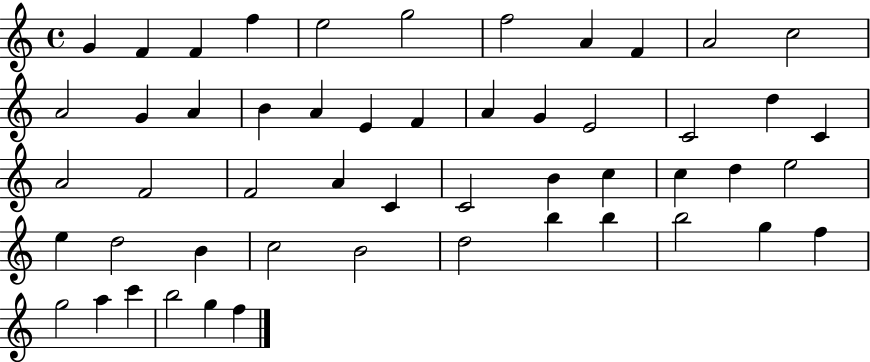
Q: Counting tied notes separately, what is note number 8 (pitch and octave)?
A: A4